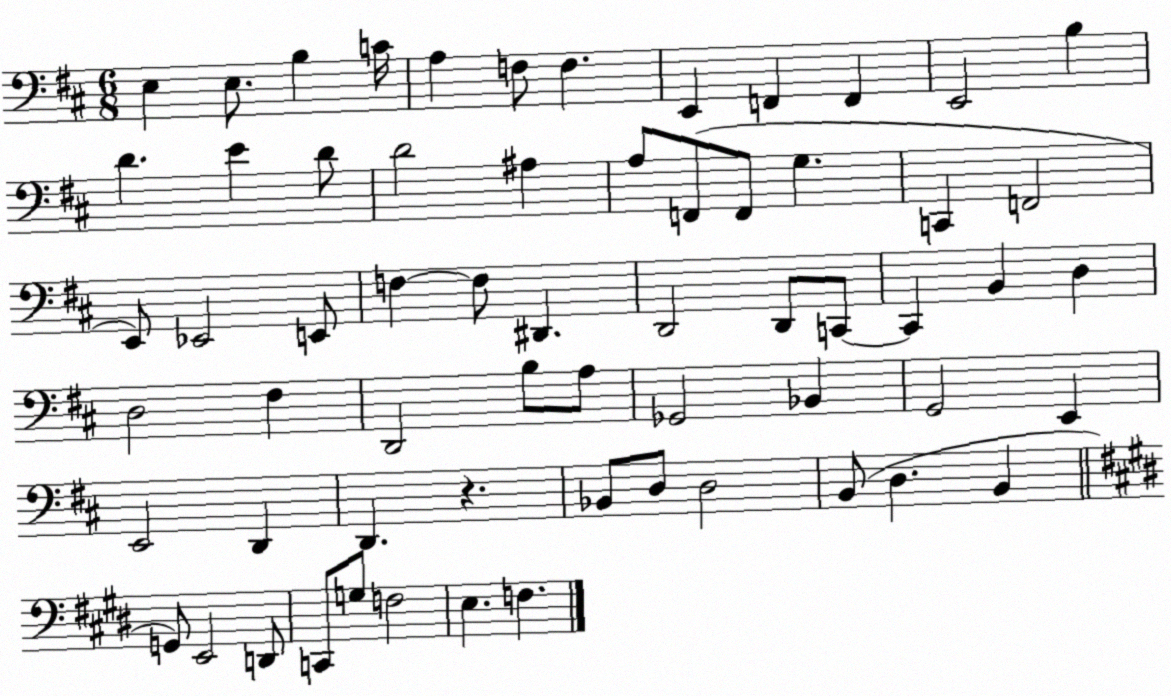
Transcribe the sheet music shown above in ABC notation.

X:1
T:
M:6/8
L:1/8
K:D clef=bass
E,2 E,3/2 B,2 =C/2 | A,2 =F, =F,3 | E,,2 =F,,2 =F,,2 | E,,4 B,2 |
D3 E2 D | D4 ^A,2 | A, (=F,, =F,, G,3 | =C,,2 =F,,4 |
E,,) _E,,4 =E,, | =F,2- =F, ^D,,3 | D,,4 D,, =C,,- | =C,,2 B,,2 D,2 |
D,4 F,2 | D,,4 B, A, | _G,,4 _B,,2 | G,,4 E,,2 |
E,,4 D,,2 | D,,3 z3 | _B,, D, D,4 | (B,, D,3 B,,2 ||
K:E clef=bass
=G,,) E,,4 =D,, | =C,, =G, =F,4 | E,3 =F,3 |]